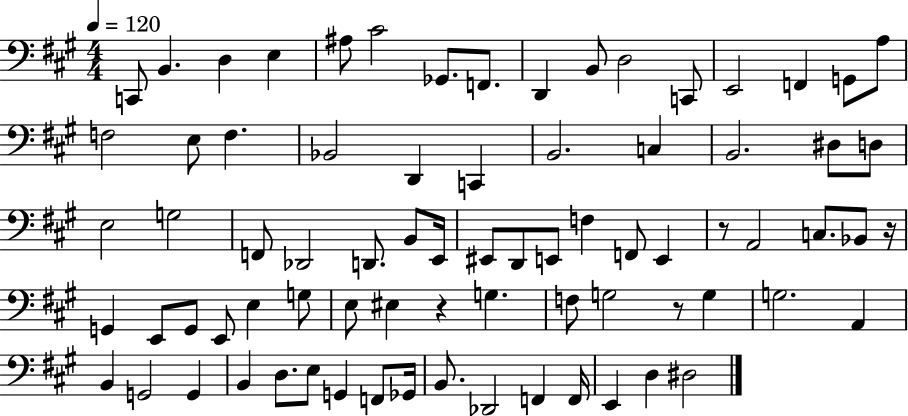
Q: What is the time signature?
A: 4/4